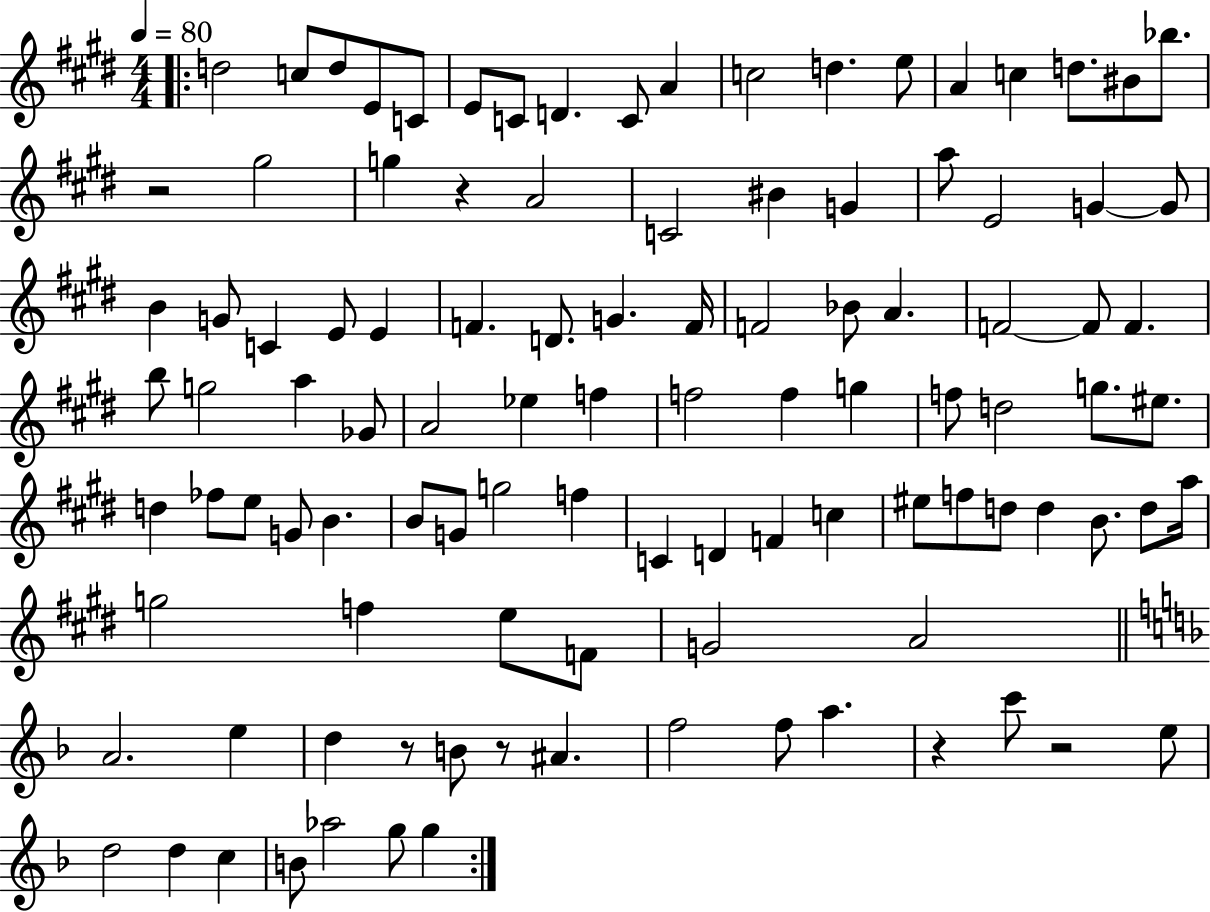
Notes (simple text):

D5/h C5/e D5/e E4/e C4/e E4/e C4/e D4/q. C4/e A4/q C5/h D5/q. E5/e A4/q C5/q D5/e. B#4/e Bb5/e. R/h G#5/h G5/q R/q A4/h C4/h B#4/q G4/q A5/e E4/h G4/q G4/e B4/q G4/e C4/q E4/e E4/q F4/q. D4/e. G4/q. F4/s F4/h Bb4/e A4/q. F4/h F4/e F4/q. B5/e G5/h A5/q Gb4/e A4/h Eb5/q F5/q F5/h F5/q G5/q F5/e D5/h G5/e. E#5/e. D5/q Fb5/e E5/e G4/e B4/q. B4/e G4/e G5/h F5/q C4/q D4/q F4/q C5/q E#5/e F5/e D5/e D5/q B4/e. D5/e A5/s G5/h F5/q E5/e F4/e G4/h A4/h A4/h. E5/q D5/q R/e B4/e R/e A#4/q. F5/h F5/e A5/q. R/q C6/e R/h E5/e D5/h D5/q C5/q B4/e Ab5/h G5/e G5/q